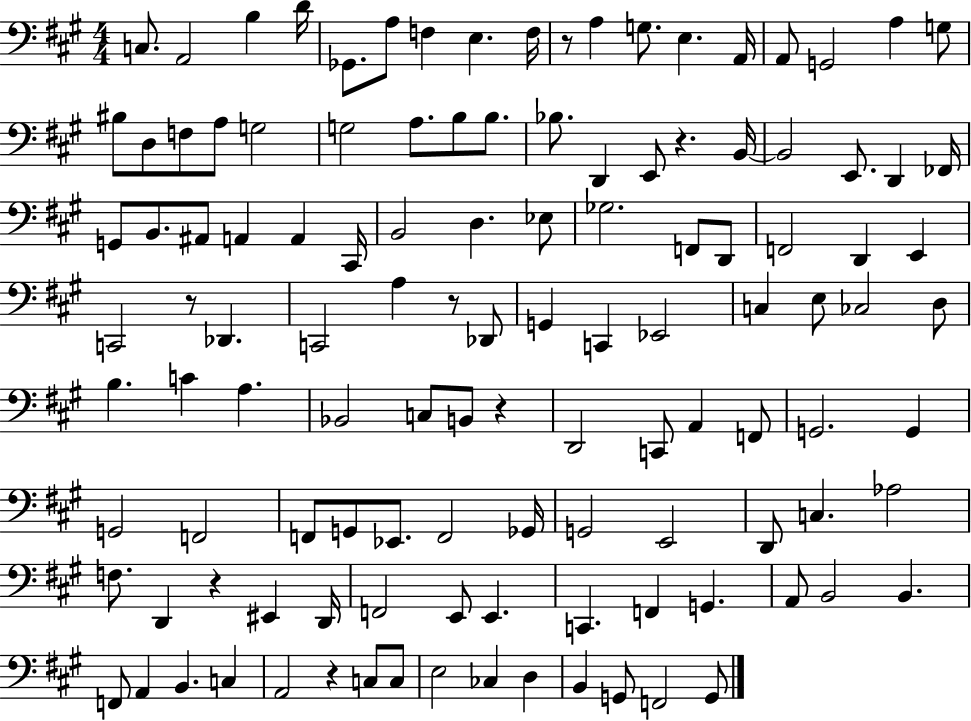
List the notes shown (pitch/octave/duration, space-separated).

C3/e. A2/h B3/q D4/s Gb2/e. A3/e F3/q E3/q. F3/s R/e A3/q G3/e. E3/q. A2/s A2/e G2/h A3/q G3/e B#3/e D3/e F3/e A3/e G3/h G3/h A3/e. B3/e B3/e. Bb3/e. D2/q E2/e R/q. B2/s B2/h E2/e. D2/q Fb2/s G2/e B2/e. A#2/e A2/q A2/q C#2/s B2/h D3/q. Eb3/e Gb3/h. F2/e D2/e F2/h D2/q E2/q C2/h R/e Db2/q. C2/h A3/q R/e Db2/e G2/q C2/q Eb2/h C3/q E3/e Cb3/h D3/e B3/q. C4/q A3/q. Bb2/h C3/e B2/e R/q D2/h C2/e A2/q F2/e G2/h. G2/q G2/h F2/h F2/e G2/e Eb2/e. F2/h Gb2/s G2/h E2/h D2/e C3/q. Ab3/h F3/e. D2/q R/q E#2/q D2/s F2/h E2/e E2/q. C2/q. F2/q G2/q. A2/e B2/h B2/q. F2/e A2/q B2/q. C3/q A2/h R/q C3/e C3/e E3/h Cb3/q D3/q B2/q G2/e F2/h G2/e